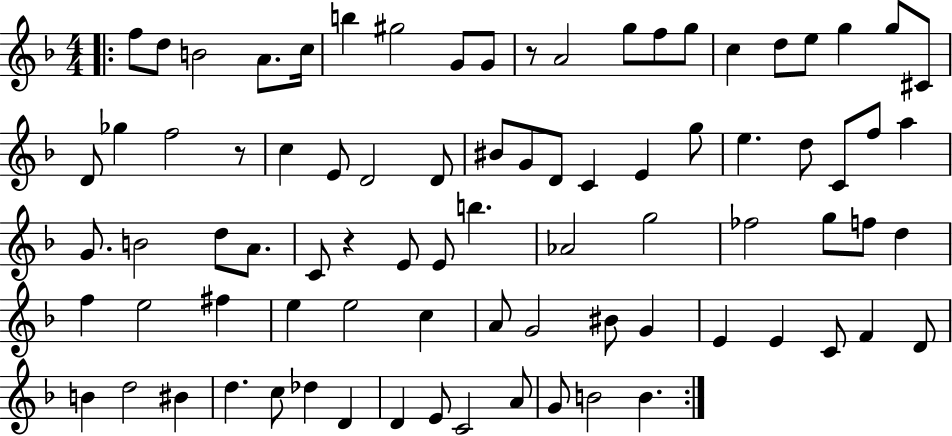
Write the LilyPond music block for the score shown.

{
  \clef treble
  \numericTimeSignature
  \time 4/4
  \key f \major
  \repeat volta 2 { \bar ".|:" f''8 d''8 b'2 a'8. c''16 | b''4 gis''2 g'8 g'8 | r8 a'2 g''8 f''8 g''8 | c''4 d''8 e''8 g''4 g''8 cis'8 | \break d'8 ges''4 f''2 r8 | c''4 e'8 d'2 d'8 | bis'8 g'8 d'8 c'4 e'4 g''8 | e''4. d''8 c'8 f''8 a''4 | \break g'8. b'2 d''8 a'8. | c'8 r4 e'8 e'8 b''4. | aes'2 g''2 | fes''2 g''8 f''8 d''4 | \break f''4 e''2 fis''4 | e''4 e''2 c''4 | a'8 g'2 bis'8 g'4 | e'4 e'4 c'8 f'4 d'8 | \break b'4 d''2 bis'4 | d''4. c''8 des''4 d'4 | d'4 e'8 c'2 a'8 | g'8 b'2 b'4. | \break }
}